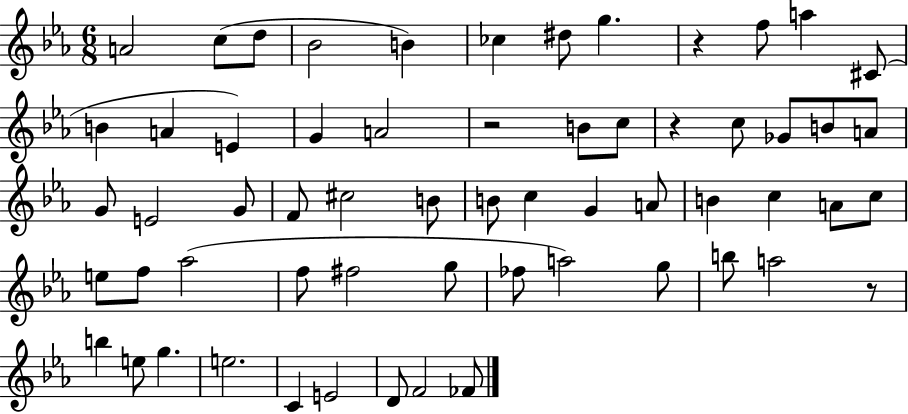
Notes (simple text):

A4/h C5/e D5/e Bb4/h B4/q Cb5/q D#5/e G5/q. R/q F5/e A5/q C#4/e B4/q A4/q E4/q G4/q A4/h R/h B4/e C5/e R/q C5/e Gb4/e B4/e A4/e G4/e E4/h G4/e F4/e C#5/h B4/e B4/e C5/q G4/q A4/e B4/q C5/q A4/e C5/e E5/e F5/e Ab5/h F5/e F#5/h G5/e Fb5/e A5/h G5/e B5/e A5/h R/e B5/q E5/e G5/q. E5/h. C4/q E4/h D4/e F4/h Fb4/e